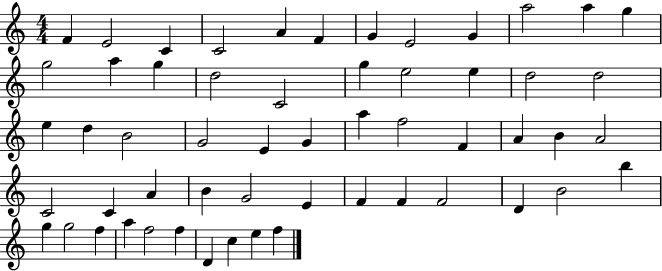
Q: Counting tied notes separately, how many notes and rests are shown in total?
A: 56